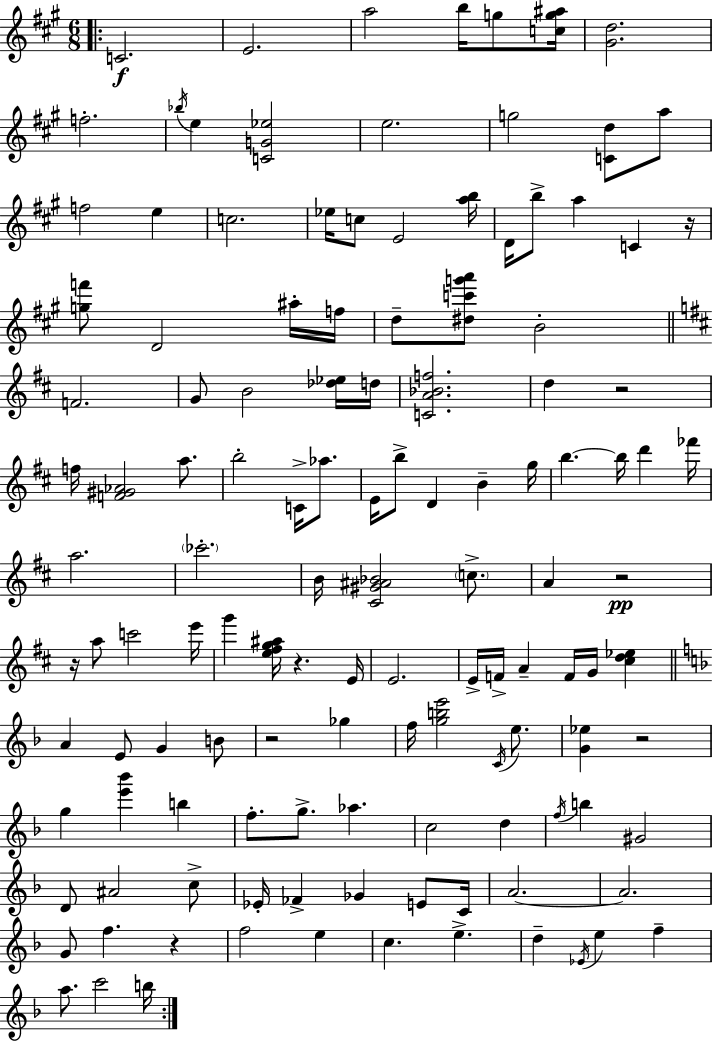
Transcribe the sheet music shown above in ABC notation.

X:1
T:
M:6/8
L:1/8
K:A
|: !f!=C6 | E6 | a4 b/2 =g [=c=g^a]/2 | [Gd]6 |
.=f6 | {/_b/2} e2 [=C=G_e]4 | e6 | =g4 [=Cd] a |
=f4 e2 | =c6 | _e/2 =c =E4 [ab]/2 | D/2 !accent!b a2 =C2 z/2 |
[=g=f'] D4 .^a/2 =f/2 | !tenuto!d [^d=c'=g'a'] .B4 ||
K:D
=F6 | G B4 [_d_e]/2 =d/2 | [=CA_B=f]6 | d2 z4 |
=f/2 [=F^G_A]4 =a3/2 | .b4 !accent!=C/2 _a3/2 | E/2 !accent!b D2 !tenuto!B2 g/2 | b3- b/2 d'2 _f'/2 |
a6 | ._c'6 | B/2 [C^G^A_B]4 !accent!=c3/2 | A2 !pp!z4 |
z/2 a =c'4 e'/2 | g'2 [efg^a]/2 z3 E/2 | E6 | !accent!E/2 !accent!=F/2 !tenuto!A2 =F/2 G/2 [cd_e]2 ||
K:F
A2 E G2 =B | z4 _g2 | f/2 [g=be']4 {/C/2} e3/2 | [G_e]2 z4 |
g2 [e'b']2 =b2 | .f3/2 !accent!g3/2 _a3 | c4 d2 | {/f/2} =b2 ^G4 |
D ^A4 !accent!c | ._E/2 !accent!_F2 _G2 =E C/2 | A6- | A6 |
G f3 z2 | f4 e2 | c3 !accent!e3 | !tenuto!d2 {/_E/2} =e2 !tenuto!f2 |
a3/2 c'4 =b/2 :|